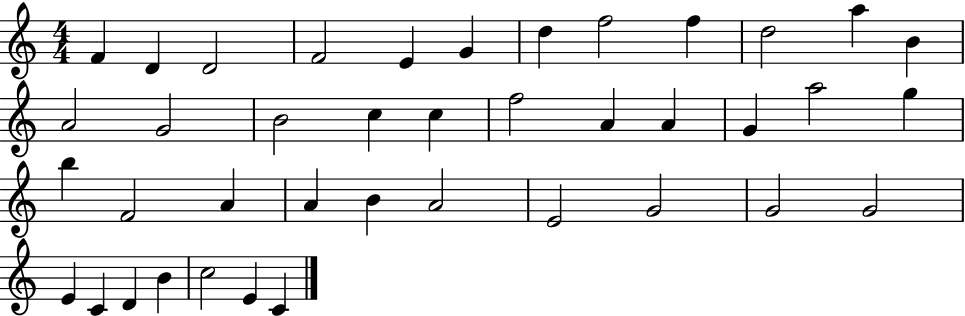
X:1
T:
M:4/4
L:1/8
K:C
F2 D2 D4 | F4 E2 G2 | d2 f4 f2 | d4 a2 B2 |
A4 G4 | B4 c2 c2 | f4 A2 A2 | G2 a4 g2 |
b2 F4 A2 | A2 B2 A4 | E4 G4 | G4 G4 |
E2 C2 D2 B2 | c4 E2 C2 |]